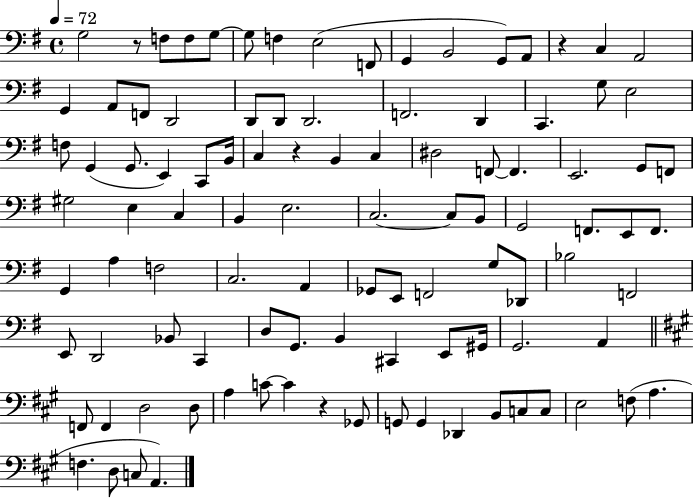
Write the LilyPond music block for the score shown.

{
  \clef bass
  \time 4/4
  \defaultTimeSignature
  \key g \major
  \tempo 4 = 72
  g2 r8 f8 f8 g8~ | g8 f4 e2( f,8 | g,4 b,2 g,8) a,8 | r4 c4 a,2 | \break g,4 a,8 f,8 d,2 | d,8 d,8 d,2. | f,2. d,4 | c,4. g8 e2 | \break f8 g,4( g,8. e,4) c,8 b,16 | c4 r4 b,4 c4 | dis2 f,8~ f,4. | e,2. g,8 f,8 | \break gis2 e4 c4 | b,4 e2. | c2.~ c8 b,8 | g,2 f,8. e,8 f,8. | \break g,4 a4 f2 | c2. a,4 | ges,8 e,8 f,2 g8 des,8 | bes2 f,2 | \break e,8 d,2 bes,8 c,4 | d8 g,8. b,4 cis,4 e,8 gis,16 | g,2. a,4 | \bar "||" \break \key a \major f,8 f,4 d2 d8 | a4 c'8~ c'4 r4 ges,8 | g,8 g,4 des,4 b,8 c8 c8 | e2 f8( a4. | \break f4. d8 c8 a,4.) | \bar "|."
}